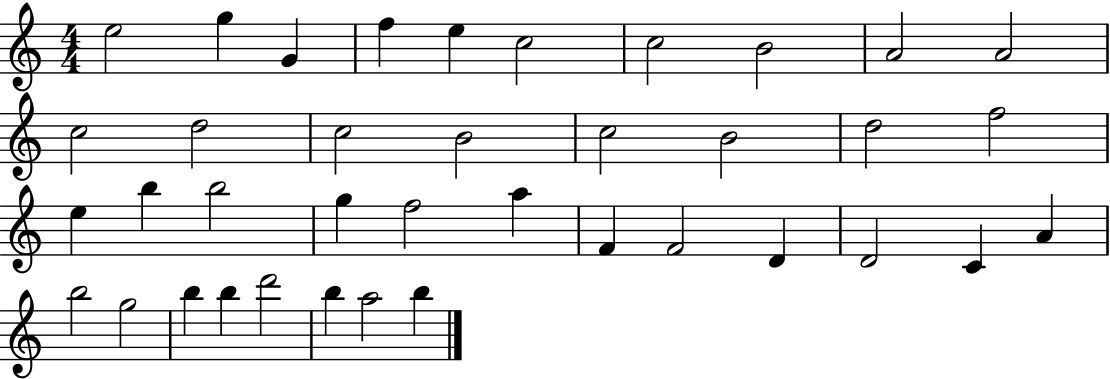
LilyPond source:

{
  \clef treble
  \numericTimeSignature
  \time 4/4
  \key c \major
  e''2 g''4 g'4 | f''4 e''4 c''2 | c''2 b'2 | a'2 a'2 | \break c''2 d''2 | c''2 b'2 | c''2 b'2 | d''2 f''2 | \break e''4 b''4 b''2 | g''4 f''2 a''4 | f'4 f'2 d'4 | d'2 c'4 a'4 | \break b''2 g''2 | b''4 b''4 d'''2 | b''4 a''2 b''4 | \bar "|."
}